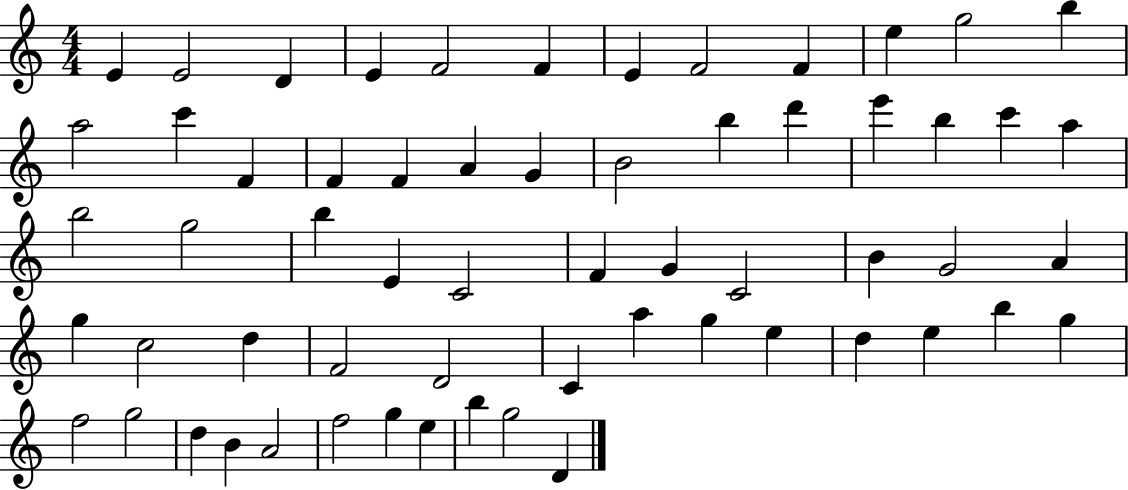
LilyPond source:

{
  \clef treble
  \numericTimeSignature
  \time 4/4
  \key c \major
  e'4 e'2 d'4 | e'4 f'2 f'4 | e'4 f'2 f'4 | e''4 g''2 b''4 | \break a''2 c'''4 f'4 | f'4 f'4 a'4 g'4 | b'2 b''4 d'''4 | e'''4 b''4 c'''4 a''4 | \break b''2 g''2 | b''4 e'4 c'2 | f'4 g'4 c'2 | b'4 g'2 a'4 | \break g''4 c''2 d''4 | f'2 d'2 | c'4 a''4 g''4 e''4 | d''4 e''4 b''4 g''4 | \break f''2 g''2 | d''4 b'4 a'2 | f''2 g''4 e''4 | b''4 g''2 d'4 | \break \bar "|."
}